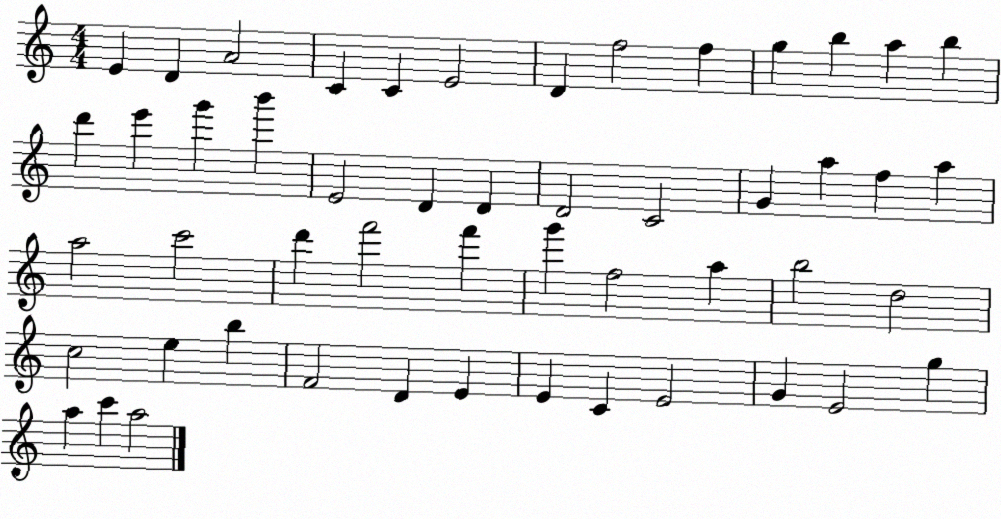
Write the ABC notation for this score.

X:1
T:
M:4/4
L:1/8
K:C
E2 D2 A4 | C2 C2 E4 | D2 f4 f2 | g2 b2 a2 b2 |
d'2 e'2 g'2 b'2 | E4 D2 D2 | D4 C4 | G2 a2 f2 a2 |
a4 c'4 | d'2 f'4 f'2 | g'2 f4 a2 | b4 d4 |
c4 e2 b2 | F4 D2 E2 | E2 C2 E4 | G2 E4 g2 |
a2 c'2 a4 |]